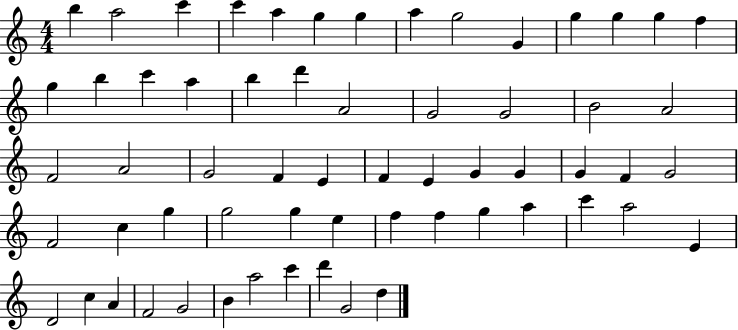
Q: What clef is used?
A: treble